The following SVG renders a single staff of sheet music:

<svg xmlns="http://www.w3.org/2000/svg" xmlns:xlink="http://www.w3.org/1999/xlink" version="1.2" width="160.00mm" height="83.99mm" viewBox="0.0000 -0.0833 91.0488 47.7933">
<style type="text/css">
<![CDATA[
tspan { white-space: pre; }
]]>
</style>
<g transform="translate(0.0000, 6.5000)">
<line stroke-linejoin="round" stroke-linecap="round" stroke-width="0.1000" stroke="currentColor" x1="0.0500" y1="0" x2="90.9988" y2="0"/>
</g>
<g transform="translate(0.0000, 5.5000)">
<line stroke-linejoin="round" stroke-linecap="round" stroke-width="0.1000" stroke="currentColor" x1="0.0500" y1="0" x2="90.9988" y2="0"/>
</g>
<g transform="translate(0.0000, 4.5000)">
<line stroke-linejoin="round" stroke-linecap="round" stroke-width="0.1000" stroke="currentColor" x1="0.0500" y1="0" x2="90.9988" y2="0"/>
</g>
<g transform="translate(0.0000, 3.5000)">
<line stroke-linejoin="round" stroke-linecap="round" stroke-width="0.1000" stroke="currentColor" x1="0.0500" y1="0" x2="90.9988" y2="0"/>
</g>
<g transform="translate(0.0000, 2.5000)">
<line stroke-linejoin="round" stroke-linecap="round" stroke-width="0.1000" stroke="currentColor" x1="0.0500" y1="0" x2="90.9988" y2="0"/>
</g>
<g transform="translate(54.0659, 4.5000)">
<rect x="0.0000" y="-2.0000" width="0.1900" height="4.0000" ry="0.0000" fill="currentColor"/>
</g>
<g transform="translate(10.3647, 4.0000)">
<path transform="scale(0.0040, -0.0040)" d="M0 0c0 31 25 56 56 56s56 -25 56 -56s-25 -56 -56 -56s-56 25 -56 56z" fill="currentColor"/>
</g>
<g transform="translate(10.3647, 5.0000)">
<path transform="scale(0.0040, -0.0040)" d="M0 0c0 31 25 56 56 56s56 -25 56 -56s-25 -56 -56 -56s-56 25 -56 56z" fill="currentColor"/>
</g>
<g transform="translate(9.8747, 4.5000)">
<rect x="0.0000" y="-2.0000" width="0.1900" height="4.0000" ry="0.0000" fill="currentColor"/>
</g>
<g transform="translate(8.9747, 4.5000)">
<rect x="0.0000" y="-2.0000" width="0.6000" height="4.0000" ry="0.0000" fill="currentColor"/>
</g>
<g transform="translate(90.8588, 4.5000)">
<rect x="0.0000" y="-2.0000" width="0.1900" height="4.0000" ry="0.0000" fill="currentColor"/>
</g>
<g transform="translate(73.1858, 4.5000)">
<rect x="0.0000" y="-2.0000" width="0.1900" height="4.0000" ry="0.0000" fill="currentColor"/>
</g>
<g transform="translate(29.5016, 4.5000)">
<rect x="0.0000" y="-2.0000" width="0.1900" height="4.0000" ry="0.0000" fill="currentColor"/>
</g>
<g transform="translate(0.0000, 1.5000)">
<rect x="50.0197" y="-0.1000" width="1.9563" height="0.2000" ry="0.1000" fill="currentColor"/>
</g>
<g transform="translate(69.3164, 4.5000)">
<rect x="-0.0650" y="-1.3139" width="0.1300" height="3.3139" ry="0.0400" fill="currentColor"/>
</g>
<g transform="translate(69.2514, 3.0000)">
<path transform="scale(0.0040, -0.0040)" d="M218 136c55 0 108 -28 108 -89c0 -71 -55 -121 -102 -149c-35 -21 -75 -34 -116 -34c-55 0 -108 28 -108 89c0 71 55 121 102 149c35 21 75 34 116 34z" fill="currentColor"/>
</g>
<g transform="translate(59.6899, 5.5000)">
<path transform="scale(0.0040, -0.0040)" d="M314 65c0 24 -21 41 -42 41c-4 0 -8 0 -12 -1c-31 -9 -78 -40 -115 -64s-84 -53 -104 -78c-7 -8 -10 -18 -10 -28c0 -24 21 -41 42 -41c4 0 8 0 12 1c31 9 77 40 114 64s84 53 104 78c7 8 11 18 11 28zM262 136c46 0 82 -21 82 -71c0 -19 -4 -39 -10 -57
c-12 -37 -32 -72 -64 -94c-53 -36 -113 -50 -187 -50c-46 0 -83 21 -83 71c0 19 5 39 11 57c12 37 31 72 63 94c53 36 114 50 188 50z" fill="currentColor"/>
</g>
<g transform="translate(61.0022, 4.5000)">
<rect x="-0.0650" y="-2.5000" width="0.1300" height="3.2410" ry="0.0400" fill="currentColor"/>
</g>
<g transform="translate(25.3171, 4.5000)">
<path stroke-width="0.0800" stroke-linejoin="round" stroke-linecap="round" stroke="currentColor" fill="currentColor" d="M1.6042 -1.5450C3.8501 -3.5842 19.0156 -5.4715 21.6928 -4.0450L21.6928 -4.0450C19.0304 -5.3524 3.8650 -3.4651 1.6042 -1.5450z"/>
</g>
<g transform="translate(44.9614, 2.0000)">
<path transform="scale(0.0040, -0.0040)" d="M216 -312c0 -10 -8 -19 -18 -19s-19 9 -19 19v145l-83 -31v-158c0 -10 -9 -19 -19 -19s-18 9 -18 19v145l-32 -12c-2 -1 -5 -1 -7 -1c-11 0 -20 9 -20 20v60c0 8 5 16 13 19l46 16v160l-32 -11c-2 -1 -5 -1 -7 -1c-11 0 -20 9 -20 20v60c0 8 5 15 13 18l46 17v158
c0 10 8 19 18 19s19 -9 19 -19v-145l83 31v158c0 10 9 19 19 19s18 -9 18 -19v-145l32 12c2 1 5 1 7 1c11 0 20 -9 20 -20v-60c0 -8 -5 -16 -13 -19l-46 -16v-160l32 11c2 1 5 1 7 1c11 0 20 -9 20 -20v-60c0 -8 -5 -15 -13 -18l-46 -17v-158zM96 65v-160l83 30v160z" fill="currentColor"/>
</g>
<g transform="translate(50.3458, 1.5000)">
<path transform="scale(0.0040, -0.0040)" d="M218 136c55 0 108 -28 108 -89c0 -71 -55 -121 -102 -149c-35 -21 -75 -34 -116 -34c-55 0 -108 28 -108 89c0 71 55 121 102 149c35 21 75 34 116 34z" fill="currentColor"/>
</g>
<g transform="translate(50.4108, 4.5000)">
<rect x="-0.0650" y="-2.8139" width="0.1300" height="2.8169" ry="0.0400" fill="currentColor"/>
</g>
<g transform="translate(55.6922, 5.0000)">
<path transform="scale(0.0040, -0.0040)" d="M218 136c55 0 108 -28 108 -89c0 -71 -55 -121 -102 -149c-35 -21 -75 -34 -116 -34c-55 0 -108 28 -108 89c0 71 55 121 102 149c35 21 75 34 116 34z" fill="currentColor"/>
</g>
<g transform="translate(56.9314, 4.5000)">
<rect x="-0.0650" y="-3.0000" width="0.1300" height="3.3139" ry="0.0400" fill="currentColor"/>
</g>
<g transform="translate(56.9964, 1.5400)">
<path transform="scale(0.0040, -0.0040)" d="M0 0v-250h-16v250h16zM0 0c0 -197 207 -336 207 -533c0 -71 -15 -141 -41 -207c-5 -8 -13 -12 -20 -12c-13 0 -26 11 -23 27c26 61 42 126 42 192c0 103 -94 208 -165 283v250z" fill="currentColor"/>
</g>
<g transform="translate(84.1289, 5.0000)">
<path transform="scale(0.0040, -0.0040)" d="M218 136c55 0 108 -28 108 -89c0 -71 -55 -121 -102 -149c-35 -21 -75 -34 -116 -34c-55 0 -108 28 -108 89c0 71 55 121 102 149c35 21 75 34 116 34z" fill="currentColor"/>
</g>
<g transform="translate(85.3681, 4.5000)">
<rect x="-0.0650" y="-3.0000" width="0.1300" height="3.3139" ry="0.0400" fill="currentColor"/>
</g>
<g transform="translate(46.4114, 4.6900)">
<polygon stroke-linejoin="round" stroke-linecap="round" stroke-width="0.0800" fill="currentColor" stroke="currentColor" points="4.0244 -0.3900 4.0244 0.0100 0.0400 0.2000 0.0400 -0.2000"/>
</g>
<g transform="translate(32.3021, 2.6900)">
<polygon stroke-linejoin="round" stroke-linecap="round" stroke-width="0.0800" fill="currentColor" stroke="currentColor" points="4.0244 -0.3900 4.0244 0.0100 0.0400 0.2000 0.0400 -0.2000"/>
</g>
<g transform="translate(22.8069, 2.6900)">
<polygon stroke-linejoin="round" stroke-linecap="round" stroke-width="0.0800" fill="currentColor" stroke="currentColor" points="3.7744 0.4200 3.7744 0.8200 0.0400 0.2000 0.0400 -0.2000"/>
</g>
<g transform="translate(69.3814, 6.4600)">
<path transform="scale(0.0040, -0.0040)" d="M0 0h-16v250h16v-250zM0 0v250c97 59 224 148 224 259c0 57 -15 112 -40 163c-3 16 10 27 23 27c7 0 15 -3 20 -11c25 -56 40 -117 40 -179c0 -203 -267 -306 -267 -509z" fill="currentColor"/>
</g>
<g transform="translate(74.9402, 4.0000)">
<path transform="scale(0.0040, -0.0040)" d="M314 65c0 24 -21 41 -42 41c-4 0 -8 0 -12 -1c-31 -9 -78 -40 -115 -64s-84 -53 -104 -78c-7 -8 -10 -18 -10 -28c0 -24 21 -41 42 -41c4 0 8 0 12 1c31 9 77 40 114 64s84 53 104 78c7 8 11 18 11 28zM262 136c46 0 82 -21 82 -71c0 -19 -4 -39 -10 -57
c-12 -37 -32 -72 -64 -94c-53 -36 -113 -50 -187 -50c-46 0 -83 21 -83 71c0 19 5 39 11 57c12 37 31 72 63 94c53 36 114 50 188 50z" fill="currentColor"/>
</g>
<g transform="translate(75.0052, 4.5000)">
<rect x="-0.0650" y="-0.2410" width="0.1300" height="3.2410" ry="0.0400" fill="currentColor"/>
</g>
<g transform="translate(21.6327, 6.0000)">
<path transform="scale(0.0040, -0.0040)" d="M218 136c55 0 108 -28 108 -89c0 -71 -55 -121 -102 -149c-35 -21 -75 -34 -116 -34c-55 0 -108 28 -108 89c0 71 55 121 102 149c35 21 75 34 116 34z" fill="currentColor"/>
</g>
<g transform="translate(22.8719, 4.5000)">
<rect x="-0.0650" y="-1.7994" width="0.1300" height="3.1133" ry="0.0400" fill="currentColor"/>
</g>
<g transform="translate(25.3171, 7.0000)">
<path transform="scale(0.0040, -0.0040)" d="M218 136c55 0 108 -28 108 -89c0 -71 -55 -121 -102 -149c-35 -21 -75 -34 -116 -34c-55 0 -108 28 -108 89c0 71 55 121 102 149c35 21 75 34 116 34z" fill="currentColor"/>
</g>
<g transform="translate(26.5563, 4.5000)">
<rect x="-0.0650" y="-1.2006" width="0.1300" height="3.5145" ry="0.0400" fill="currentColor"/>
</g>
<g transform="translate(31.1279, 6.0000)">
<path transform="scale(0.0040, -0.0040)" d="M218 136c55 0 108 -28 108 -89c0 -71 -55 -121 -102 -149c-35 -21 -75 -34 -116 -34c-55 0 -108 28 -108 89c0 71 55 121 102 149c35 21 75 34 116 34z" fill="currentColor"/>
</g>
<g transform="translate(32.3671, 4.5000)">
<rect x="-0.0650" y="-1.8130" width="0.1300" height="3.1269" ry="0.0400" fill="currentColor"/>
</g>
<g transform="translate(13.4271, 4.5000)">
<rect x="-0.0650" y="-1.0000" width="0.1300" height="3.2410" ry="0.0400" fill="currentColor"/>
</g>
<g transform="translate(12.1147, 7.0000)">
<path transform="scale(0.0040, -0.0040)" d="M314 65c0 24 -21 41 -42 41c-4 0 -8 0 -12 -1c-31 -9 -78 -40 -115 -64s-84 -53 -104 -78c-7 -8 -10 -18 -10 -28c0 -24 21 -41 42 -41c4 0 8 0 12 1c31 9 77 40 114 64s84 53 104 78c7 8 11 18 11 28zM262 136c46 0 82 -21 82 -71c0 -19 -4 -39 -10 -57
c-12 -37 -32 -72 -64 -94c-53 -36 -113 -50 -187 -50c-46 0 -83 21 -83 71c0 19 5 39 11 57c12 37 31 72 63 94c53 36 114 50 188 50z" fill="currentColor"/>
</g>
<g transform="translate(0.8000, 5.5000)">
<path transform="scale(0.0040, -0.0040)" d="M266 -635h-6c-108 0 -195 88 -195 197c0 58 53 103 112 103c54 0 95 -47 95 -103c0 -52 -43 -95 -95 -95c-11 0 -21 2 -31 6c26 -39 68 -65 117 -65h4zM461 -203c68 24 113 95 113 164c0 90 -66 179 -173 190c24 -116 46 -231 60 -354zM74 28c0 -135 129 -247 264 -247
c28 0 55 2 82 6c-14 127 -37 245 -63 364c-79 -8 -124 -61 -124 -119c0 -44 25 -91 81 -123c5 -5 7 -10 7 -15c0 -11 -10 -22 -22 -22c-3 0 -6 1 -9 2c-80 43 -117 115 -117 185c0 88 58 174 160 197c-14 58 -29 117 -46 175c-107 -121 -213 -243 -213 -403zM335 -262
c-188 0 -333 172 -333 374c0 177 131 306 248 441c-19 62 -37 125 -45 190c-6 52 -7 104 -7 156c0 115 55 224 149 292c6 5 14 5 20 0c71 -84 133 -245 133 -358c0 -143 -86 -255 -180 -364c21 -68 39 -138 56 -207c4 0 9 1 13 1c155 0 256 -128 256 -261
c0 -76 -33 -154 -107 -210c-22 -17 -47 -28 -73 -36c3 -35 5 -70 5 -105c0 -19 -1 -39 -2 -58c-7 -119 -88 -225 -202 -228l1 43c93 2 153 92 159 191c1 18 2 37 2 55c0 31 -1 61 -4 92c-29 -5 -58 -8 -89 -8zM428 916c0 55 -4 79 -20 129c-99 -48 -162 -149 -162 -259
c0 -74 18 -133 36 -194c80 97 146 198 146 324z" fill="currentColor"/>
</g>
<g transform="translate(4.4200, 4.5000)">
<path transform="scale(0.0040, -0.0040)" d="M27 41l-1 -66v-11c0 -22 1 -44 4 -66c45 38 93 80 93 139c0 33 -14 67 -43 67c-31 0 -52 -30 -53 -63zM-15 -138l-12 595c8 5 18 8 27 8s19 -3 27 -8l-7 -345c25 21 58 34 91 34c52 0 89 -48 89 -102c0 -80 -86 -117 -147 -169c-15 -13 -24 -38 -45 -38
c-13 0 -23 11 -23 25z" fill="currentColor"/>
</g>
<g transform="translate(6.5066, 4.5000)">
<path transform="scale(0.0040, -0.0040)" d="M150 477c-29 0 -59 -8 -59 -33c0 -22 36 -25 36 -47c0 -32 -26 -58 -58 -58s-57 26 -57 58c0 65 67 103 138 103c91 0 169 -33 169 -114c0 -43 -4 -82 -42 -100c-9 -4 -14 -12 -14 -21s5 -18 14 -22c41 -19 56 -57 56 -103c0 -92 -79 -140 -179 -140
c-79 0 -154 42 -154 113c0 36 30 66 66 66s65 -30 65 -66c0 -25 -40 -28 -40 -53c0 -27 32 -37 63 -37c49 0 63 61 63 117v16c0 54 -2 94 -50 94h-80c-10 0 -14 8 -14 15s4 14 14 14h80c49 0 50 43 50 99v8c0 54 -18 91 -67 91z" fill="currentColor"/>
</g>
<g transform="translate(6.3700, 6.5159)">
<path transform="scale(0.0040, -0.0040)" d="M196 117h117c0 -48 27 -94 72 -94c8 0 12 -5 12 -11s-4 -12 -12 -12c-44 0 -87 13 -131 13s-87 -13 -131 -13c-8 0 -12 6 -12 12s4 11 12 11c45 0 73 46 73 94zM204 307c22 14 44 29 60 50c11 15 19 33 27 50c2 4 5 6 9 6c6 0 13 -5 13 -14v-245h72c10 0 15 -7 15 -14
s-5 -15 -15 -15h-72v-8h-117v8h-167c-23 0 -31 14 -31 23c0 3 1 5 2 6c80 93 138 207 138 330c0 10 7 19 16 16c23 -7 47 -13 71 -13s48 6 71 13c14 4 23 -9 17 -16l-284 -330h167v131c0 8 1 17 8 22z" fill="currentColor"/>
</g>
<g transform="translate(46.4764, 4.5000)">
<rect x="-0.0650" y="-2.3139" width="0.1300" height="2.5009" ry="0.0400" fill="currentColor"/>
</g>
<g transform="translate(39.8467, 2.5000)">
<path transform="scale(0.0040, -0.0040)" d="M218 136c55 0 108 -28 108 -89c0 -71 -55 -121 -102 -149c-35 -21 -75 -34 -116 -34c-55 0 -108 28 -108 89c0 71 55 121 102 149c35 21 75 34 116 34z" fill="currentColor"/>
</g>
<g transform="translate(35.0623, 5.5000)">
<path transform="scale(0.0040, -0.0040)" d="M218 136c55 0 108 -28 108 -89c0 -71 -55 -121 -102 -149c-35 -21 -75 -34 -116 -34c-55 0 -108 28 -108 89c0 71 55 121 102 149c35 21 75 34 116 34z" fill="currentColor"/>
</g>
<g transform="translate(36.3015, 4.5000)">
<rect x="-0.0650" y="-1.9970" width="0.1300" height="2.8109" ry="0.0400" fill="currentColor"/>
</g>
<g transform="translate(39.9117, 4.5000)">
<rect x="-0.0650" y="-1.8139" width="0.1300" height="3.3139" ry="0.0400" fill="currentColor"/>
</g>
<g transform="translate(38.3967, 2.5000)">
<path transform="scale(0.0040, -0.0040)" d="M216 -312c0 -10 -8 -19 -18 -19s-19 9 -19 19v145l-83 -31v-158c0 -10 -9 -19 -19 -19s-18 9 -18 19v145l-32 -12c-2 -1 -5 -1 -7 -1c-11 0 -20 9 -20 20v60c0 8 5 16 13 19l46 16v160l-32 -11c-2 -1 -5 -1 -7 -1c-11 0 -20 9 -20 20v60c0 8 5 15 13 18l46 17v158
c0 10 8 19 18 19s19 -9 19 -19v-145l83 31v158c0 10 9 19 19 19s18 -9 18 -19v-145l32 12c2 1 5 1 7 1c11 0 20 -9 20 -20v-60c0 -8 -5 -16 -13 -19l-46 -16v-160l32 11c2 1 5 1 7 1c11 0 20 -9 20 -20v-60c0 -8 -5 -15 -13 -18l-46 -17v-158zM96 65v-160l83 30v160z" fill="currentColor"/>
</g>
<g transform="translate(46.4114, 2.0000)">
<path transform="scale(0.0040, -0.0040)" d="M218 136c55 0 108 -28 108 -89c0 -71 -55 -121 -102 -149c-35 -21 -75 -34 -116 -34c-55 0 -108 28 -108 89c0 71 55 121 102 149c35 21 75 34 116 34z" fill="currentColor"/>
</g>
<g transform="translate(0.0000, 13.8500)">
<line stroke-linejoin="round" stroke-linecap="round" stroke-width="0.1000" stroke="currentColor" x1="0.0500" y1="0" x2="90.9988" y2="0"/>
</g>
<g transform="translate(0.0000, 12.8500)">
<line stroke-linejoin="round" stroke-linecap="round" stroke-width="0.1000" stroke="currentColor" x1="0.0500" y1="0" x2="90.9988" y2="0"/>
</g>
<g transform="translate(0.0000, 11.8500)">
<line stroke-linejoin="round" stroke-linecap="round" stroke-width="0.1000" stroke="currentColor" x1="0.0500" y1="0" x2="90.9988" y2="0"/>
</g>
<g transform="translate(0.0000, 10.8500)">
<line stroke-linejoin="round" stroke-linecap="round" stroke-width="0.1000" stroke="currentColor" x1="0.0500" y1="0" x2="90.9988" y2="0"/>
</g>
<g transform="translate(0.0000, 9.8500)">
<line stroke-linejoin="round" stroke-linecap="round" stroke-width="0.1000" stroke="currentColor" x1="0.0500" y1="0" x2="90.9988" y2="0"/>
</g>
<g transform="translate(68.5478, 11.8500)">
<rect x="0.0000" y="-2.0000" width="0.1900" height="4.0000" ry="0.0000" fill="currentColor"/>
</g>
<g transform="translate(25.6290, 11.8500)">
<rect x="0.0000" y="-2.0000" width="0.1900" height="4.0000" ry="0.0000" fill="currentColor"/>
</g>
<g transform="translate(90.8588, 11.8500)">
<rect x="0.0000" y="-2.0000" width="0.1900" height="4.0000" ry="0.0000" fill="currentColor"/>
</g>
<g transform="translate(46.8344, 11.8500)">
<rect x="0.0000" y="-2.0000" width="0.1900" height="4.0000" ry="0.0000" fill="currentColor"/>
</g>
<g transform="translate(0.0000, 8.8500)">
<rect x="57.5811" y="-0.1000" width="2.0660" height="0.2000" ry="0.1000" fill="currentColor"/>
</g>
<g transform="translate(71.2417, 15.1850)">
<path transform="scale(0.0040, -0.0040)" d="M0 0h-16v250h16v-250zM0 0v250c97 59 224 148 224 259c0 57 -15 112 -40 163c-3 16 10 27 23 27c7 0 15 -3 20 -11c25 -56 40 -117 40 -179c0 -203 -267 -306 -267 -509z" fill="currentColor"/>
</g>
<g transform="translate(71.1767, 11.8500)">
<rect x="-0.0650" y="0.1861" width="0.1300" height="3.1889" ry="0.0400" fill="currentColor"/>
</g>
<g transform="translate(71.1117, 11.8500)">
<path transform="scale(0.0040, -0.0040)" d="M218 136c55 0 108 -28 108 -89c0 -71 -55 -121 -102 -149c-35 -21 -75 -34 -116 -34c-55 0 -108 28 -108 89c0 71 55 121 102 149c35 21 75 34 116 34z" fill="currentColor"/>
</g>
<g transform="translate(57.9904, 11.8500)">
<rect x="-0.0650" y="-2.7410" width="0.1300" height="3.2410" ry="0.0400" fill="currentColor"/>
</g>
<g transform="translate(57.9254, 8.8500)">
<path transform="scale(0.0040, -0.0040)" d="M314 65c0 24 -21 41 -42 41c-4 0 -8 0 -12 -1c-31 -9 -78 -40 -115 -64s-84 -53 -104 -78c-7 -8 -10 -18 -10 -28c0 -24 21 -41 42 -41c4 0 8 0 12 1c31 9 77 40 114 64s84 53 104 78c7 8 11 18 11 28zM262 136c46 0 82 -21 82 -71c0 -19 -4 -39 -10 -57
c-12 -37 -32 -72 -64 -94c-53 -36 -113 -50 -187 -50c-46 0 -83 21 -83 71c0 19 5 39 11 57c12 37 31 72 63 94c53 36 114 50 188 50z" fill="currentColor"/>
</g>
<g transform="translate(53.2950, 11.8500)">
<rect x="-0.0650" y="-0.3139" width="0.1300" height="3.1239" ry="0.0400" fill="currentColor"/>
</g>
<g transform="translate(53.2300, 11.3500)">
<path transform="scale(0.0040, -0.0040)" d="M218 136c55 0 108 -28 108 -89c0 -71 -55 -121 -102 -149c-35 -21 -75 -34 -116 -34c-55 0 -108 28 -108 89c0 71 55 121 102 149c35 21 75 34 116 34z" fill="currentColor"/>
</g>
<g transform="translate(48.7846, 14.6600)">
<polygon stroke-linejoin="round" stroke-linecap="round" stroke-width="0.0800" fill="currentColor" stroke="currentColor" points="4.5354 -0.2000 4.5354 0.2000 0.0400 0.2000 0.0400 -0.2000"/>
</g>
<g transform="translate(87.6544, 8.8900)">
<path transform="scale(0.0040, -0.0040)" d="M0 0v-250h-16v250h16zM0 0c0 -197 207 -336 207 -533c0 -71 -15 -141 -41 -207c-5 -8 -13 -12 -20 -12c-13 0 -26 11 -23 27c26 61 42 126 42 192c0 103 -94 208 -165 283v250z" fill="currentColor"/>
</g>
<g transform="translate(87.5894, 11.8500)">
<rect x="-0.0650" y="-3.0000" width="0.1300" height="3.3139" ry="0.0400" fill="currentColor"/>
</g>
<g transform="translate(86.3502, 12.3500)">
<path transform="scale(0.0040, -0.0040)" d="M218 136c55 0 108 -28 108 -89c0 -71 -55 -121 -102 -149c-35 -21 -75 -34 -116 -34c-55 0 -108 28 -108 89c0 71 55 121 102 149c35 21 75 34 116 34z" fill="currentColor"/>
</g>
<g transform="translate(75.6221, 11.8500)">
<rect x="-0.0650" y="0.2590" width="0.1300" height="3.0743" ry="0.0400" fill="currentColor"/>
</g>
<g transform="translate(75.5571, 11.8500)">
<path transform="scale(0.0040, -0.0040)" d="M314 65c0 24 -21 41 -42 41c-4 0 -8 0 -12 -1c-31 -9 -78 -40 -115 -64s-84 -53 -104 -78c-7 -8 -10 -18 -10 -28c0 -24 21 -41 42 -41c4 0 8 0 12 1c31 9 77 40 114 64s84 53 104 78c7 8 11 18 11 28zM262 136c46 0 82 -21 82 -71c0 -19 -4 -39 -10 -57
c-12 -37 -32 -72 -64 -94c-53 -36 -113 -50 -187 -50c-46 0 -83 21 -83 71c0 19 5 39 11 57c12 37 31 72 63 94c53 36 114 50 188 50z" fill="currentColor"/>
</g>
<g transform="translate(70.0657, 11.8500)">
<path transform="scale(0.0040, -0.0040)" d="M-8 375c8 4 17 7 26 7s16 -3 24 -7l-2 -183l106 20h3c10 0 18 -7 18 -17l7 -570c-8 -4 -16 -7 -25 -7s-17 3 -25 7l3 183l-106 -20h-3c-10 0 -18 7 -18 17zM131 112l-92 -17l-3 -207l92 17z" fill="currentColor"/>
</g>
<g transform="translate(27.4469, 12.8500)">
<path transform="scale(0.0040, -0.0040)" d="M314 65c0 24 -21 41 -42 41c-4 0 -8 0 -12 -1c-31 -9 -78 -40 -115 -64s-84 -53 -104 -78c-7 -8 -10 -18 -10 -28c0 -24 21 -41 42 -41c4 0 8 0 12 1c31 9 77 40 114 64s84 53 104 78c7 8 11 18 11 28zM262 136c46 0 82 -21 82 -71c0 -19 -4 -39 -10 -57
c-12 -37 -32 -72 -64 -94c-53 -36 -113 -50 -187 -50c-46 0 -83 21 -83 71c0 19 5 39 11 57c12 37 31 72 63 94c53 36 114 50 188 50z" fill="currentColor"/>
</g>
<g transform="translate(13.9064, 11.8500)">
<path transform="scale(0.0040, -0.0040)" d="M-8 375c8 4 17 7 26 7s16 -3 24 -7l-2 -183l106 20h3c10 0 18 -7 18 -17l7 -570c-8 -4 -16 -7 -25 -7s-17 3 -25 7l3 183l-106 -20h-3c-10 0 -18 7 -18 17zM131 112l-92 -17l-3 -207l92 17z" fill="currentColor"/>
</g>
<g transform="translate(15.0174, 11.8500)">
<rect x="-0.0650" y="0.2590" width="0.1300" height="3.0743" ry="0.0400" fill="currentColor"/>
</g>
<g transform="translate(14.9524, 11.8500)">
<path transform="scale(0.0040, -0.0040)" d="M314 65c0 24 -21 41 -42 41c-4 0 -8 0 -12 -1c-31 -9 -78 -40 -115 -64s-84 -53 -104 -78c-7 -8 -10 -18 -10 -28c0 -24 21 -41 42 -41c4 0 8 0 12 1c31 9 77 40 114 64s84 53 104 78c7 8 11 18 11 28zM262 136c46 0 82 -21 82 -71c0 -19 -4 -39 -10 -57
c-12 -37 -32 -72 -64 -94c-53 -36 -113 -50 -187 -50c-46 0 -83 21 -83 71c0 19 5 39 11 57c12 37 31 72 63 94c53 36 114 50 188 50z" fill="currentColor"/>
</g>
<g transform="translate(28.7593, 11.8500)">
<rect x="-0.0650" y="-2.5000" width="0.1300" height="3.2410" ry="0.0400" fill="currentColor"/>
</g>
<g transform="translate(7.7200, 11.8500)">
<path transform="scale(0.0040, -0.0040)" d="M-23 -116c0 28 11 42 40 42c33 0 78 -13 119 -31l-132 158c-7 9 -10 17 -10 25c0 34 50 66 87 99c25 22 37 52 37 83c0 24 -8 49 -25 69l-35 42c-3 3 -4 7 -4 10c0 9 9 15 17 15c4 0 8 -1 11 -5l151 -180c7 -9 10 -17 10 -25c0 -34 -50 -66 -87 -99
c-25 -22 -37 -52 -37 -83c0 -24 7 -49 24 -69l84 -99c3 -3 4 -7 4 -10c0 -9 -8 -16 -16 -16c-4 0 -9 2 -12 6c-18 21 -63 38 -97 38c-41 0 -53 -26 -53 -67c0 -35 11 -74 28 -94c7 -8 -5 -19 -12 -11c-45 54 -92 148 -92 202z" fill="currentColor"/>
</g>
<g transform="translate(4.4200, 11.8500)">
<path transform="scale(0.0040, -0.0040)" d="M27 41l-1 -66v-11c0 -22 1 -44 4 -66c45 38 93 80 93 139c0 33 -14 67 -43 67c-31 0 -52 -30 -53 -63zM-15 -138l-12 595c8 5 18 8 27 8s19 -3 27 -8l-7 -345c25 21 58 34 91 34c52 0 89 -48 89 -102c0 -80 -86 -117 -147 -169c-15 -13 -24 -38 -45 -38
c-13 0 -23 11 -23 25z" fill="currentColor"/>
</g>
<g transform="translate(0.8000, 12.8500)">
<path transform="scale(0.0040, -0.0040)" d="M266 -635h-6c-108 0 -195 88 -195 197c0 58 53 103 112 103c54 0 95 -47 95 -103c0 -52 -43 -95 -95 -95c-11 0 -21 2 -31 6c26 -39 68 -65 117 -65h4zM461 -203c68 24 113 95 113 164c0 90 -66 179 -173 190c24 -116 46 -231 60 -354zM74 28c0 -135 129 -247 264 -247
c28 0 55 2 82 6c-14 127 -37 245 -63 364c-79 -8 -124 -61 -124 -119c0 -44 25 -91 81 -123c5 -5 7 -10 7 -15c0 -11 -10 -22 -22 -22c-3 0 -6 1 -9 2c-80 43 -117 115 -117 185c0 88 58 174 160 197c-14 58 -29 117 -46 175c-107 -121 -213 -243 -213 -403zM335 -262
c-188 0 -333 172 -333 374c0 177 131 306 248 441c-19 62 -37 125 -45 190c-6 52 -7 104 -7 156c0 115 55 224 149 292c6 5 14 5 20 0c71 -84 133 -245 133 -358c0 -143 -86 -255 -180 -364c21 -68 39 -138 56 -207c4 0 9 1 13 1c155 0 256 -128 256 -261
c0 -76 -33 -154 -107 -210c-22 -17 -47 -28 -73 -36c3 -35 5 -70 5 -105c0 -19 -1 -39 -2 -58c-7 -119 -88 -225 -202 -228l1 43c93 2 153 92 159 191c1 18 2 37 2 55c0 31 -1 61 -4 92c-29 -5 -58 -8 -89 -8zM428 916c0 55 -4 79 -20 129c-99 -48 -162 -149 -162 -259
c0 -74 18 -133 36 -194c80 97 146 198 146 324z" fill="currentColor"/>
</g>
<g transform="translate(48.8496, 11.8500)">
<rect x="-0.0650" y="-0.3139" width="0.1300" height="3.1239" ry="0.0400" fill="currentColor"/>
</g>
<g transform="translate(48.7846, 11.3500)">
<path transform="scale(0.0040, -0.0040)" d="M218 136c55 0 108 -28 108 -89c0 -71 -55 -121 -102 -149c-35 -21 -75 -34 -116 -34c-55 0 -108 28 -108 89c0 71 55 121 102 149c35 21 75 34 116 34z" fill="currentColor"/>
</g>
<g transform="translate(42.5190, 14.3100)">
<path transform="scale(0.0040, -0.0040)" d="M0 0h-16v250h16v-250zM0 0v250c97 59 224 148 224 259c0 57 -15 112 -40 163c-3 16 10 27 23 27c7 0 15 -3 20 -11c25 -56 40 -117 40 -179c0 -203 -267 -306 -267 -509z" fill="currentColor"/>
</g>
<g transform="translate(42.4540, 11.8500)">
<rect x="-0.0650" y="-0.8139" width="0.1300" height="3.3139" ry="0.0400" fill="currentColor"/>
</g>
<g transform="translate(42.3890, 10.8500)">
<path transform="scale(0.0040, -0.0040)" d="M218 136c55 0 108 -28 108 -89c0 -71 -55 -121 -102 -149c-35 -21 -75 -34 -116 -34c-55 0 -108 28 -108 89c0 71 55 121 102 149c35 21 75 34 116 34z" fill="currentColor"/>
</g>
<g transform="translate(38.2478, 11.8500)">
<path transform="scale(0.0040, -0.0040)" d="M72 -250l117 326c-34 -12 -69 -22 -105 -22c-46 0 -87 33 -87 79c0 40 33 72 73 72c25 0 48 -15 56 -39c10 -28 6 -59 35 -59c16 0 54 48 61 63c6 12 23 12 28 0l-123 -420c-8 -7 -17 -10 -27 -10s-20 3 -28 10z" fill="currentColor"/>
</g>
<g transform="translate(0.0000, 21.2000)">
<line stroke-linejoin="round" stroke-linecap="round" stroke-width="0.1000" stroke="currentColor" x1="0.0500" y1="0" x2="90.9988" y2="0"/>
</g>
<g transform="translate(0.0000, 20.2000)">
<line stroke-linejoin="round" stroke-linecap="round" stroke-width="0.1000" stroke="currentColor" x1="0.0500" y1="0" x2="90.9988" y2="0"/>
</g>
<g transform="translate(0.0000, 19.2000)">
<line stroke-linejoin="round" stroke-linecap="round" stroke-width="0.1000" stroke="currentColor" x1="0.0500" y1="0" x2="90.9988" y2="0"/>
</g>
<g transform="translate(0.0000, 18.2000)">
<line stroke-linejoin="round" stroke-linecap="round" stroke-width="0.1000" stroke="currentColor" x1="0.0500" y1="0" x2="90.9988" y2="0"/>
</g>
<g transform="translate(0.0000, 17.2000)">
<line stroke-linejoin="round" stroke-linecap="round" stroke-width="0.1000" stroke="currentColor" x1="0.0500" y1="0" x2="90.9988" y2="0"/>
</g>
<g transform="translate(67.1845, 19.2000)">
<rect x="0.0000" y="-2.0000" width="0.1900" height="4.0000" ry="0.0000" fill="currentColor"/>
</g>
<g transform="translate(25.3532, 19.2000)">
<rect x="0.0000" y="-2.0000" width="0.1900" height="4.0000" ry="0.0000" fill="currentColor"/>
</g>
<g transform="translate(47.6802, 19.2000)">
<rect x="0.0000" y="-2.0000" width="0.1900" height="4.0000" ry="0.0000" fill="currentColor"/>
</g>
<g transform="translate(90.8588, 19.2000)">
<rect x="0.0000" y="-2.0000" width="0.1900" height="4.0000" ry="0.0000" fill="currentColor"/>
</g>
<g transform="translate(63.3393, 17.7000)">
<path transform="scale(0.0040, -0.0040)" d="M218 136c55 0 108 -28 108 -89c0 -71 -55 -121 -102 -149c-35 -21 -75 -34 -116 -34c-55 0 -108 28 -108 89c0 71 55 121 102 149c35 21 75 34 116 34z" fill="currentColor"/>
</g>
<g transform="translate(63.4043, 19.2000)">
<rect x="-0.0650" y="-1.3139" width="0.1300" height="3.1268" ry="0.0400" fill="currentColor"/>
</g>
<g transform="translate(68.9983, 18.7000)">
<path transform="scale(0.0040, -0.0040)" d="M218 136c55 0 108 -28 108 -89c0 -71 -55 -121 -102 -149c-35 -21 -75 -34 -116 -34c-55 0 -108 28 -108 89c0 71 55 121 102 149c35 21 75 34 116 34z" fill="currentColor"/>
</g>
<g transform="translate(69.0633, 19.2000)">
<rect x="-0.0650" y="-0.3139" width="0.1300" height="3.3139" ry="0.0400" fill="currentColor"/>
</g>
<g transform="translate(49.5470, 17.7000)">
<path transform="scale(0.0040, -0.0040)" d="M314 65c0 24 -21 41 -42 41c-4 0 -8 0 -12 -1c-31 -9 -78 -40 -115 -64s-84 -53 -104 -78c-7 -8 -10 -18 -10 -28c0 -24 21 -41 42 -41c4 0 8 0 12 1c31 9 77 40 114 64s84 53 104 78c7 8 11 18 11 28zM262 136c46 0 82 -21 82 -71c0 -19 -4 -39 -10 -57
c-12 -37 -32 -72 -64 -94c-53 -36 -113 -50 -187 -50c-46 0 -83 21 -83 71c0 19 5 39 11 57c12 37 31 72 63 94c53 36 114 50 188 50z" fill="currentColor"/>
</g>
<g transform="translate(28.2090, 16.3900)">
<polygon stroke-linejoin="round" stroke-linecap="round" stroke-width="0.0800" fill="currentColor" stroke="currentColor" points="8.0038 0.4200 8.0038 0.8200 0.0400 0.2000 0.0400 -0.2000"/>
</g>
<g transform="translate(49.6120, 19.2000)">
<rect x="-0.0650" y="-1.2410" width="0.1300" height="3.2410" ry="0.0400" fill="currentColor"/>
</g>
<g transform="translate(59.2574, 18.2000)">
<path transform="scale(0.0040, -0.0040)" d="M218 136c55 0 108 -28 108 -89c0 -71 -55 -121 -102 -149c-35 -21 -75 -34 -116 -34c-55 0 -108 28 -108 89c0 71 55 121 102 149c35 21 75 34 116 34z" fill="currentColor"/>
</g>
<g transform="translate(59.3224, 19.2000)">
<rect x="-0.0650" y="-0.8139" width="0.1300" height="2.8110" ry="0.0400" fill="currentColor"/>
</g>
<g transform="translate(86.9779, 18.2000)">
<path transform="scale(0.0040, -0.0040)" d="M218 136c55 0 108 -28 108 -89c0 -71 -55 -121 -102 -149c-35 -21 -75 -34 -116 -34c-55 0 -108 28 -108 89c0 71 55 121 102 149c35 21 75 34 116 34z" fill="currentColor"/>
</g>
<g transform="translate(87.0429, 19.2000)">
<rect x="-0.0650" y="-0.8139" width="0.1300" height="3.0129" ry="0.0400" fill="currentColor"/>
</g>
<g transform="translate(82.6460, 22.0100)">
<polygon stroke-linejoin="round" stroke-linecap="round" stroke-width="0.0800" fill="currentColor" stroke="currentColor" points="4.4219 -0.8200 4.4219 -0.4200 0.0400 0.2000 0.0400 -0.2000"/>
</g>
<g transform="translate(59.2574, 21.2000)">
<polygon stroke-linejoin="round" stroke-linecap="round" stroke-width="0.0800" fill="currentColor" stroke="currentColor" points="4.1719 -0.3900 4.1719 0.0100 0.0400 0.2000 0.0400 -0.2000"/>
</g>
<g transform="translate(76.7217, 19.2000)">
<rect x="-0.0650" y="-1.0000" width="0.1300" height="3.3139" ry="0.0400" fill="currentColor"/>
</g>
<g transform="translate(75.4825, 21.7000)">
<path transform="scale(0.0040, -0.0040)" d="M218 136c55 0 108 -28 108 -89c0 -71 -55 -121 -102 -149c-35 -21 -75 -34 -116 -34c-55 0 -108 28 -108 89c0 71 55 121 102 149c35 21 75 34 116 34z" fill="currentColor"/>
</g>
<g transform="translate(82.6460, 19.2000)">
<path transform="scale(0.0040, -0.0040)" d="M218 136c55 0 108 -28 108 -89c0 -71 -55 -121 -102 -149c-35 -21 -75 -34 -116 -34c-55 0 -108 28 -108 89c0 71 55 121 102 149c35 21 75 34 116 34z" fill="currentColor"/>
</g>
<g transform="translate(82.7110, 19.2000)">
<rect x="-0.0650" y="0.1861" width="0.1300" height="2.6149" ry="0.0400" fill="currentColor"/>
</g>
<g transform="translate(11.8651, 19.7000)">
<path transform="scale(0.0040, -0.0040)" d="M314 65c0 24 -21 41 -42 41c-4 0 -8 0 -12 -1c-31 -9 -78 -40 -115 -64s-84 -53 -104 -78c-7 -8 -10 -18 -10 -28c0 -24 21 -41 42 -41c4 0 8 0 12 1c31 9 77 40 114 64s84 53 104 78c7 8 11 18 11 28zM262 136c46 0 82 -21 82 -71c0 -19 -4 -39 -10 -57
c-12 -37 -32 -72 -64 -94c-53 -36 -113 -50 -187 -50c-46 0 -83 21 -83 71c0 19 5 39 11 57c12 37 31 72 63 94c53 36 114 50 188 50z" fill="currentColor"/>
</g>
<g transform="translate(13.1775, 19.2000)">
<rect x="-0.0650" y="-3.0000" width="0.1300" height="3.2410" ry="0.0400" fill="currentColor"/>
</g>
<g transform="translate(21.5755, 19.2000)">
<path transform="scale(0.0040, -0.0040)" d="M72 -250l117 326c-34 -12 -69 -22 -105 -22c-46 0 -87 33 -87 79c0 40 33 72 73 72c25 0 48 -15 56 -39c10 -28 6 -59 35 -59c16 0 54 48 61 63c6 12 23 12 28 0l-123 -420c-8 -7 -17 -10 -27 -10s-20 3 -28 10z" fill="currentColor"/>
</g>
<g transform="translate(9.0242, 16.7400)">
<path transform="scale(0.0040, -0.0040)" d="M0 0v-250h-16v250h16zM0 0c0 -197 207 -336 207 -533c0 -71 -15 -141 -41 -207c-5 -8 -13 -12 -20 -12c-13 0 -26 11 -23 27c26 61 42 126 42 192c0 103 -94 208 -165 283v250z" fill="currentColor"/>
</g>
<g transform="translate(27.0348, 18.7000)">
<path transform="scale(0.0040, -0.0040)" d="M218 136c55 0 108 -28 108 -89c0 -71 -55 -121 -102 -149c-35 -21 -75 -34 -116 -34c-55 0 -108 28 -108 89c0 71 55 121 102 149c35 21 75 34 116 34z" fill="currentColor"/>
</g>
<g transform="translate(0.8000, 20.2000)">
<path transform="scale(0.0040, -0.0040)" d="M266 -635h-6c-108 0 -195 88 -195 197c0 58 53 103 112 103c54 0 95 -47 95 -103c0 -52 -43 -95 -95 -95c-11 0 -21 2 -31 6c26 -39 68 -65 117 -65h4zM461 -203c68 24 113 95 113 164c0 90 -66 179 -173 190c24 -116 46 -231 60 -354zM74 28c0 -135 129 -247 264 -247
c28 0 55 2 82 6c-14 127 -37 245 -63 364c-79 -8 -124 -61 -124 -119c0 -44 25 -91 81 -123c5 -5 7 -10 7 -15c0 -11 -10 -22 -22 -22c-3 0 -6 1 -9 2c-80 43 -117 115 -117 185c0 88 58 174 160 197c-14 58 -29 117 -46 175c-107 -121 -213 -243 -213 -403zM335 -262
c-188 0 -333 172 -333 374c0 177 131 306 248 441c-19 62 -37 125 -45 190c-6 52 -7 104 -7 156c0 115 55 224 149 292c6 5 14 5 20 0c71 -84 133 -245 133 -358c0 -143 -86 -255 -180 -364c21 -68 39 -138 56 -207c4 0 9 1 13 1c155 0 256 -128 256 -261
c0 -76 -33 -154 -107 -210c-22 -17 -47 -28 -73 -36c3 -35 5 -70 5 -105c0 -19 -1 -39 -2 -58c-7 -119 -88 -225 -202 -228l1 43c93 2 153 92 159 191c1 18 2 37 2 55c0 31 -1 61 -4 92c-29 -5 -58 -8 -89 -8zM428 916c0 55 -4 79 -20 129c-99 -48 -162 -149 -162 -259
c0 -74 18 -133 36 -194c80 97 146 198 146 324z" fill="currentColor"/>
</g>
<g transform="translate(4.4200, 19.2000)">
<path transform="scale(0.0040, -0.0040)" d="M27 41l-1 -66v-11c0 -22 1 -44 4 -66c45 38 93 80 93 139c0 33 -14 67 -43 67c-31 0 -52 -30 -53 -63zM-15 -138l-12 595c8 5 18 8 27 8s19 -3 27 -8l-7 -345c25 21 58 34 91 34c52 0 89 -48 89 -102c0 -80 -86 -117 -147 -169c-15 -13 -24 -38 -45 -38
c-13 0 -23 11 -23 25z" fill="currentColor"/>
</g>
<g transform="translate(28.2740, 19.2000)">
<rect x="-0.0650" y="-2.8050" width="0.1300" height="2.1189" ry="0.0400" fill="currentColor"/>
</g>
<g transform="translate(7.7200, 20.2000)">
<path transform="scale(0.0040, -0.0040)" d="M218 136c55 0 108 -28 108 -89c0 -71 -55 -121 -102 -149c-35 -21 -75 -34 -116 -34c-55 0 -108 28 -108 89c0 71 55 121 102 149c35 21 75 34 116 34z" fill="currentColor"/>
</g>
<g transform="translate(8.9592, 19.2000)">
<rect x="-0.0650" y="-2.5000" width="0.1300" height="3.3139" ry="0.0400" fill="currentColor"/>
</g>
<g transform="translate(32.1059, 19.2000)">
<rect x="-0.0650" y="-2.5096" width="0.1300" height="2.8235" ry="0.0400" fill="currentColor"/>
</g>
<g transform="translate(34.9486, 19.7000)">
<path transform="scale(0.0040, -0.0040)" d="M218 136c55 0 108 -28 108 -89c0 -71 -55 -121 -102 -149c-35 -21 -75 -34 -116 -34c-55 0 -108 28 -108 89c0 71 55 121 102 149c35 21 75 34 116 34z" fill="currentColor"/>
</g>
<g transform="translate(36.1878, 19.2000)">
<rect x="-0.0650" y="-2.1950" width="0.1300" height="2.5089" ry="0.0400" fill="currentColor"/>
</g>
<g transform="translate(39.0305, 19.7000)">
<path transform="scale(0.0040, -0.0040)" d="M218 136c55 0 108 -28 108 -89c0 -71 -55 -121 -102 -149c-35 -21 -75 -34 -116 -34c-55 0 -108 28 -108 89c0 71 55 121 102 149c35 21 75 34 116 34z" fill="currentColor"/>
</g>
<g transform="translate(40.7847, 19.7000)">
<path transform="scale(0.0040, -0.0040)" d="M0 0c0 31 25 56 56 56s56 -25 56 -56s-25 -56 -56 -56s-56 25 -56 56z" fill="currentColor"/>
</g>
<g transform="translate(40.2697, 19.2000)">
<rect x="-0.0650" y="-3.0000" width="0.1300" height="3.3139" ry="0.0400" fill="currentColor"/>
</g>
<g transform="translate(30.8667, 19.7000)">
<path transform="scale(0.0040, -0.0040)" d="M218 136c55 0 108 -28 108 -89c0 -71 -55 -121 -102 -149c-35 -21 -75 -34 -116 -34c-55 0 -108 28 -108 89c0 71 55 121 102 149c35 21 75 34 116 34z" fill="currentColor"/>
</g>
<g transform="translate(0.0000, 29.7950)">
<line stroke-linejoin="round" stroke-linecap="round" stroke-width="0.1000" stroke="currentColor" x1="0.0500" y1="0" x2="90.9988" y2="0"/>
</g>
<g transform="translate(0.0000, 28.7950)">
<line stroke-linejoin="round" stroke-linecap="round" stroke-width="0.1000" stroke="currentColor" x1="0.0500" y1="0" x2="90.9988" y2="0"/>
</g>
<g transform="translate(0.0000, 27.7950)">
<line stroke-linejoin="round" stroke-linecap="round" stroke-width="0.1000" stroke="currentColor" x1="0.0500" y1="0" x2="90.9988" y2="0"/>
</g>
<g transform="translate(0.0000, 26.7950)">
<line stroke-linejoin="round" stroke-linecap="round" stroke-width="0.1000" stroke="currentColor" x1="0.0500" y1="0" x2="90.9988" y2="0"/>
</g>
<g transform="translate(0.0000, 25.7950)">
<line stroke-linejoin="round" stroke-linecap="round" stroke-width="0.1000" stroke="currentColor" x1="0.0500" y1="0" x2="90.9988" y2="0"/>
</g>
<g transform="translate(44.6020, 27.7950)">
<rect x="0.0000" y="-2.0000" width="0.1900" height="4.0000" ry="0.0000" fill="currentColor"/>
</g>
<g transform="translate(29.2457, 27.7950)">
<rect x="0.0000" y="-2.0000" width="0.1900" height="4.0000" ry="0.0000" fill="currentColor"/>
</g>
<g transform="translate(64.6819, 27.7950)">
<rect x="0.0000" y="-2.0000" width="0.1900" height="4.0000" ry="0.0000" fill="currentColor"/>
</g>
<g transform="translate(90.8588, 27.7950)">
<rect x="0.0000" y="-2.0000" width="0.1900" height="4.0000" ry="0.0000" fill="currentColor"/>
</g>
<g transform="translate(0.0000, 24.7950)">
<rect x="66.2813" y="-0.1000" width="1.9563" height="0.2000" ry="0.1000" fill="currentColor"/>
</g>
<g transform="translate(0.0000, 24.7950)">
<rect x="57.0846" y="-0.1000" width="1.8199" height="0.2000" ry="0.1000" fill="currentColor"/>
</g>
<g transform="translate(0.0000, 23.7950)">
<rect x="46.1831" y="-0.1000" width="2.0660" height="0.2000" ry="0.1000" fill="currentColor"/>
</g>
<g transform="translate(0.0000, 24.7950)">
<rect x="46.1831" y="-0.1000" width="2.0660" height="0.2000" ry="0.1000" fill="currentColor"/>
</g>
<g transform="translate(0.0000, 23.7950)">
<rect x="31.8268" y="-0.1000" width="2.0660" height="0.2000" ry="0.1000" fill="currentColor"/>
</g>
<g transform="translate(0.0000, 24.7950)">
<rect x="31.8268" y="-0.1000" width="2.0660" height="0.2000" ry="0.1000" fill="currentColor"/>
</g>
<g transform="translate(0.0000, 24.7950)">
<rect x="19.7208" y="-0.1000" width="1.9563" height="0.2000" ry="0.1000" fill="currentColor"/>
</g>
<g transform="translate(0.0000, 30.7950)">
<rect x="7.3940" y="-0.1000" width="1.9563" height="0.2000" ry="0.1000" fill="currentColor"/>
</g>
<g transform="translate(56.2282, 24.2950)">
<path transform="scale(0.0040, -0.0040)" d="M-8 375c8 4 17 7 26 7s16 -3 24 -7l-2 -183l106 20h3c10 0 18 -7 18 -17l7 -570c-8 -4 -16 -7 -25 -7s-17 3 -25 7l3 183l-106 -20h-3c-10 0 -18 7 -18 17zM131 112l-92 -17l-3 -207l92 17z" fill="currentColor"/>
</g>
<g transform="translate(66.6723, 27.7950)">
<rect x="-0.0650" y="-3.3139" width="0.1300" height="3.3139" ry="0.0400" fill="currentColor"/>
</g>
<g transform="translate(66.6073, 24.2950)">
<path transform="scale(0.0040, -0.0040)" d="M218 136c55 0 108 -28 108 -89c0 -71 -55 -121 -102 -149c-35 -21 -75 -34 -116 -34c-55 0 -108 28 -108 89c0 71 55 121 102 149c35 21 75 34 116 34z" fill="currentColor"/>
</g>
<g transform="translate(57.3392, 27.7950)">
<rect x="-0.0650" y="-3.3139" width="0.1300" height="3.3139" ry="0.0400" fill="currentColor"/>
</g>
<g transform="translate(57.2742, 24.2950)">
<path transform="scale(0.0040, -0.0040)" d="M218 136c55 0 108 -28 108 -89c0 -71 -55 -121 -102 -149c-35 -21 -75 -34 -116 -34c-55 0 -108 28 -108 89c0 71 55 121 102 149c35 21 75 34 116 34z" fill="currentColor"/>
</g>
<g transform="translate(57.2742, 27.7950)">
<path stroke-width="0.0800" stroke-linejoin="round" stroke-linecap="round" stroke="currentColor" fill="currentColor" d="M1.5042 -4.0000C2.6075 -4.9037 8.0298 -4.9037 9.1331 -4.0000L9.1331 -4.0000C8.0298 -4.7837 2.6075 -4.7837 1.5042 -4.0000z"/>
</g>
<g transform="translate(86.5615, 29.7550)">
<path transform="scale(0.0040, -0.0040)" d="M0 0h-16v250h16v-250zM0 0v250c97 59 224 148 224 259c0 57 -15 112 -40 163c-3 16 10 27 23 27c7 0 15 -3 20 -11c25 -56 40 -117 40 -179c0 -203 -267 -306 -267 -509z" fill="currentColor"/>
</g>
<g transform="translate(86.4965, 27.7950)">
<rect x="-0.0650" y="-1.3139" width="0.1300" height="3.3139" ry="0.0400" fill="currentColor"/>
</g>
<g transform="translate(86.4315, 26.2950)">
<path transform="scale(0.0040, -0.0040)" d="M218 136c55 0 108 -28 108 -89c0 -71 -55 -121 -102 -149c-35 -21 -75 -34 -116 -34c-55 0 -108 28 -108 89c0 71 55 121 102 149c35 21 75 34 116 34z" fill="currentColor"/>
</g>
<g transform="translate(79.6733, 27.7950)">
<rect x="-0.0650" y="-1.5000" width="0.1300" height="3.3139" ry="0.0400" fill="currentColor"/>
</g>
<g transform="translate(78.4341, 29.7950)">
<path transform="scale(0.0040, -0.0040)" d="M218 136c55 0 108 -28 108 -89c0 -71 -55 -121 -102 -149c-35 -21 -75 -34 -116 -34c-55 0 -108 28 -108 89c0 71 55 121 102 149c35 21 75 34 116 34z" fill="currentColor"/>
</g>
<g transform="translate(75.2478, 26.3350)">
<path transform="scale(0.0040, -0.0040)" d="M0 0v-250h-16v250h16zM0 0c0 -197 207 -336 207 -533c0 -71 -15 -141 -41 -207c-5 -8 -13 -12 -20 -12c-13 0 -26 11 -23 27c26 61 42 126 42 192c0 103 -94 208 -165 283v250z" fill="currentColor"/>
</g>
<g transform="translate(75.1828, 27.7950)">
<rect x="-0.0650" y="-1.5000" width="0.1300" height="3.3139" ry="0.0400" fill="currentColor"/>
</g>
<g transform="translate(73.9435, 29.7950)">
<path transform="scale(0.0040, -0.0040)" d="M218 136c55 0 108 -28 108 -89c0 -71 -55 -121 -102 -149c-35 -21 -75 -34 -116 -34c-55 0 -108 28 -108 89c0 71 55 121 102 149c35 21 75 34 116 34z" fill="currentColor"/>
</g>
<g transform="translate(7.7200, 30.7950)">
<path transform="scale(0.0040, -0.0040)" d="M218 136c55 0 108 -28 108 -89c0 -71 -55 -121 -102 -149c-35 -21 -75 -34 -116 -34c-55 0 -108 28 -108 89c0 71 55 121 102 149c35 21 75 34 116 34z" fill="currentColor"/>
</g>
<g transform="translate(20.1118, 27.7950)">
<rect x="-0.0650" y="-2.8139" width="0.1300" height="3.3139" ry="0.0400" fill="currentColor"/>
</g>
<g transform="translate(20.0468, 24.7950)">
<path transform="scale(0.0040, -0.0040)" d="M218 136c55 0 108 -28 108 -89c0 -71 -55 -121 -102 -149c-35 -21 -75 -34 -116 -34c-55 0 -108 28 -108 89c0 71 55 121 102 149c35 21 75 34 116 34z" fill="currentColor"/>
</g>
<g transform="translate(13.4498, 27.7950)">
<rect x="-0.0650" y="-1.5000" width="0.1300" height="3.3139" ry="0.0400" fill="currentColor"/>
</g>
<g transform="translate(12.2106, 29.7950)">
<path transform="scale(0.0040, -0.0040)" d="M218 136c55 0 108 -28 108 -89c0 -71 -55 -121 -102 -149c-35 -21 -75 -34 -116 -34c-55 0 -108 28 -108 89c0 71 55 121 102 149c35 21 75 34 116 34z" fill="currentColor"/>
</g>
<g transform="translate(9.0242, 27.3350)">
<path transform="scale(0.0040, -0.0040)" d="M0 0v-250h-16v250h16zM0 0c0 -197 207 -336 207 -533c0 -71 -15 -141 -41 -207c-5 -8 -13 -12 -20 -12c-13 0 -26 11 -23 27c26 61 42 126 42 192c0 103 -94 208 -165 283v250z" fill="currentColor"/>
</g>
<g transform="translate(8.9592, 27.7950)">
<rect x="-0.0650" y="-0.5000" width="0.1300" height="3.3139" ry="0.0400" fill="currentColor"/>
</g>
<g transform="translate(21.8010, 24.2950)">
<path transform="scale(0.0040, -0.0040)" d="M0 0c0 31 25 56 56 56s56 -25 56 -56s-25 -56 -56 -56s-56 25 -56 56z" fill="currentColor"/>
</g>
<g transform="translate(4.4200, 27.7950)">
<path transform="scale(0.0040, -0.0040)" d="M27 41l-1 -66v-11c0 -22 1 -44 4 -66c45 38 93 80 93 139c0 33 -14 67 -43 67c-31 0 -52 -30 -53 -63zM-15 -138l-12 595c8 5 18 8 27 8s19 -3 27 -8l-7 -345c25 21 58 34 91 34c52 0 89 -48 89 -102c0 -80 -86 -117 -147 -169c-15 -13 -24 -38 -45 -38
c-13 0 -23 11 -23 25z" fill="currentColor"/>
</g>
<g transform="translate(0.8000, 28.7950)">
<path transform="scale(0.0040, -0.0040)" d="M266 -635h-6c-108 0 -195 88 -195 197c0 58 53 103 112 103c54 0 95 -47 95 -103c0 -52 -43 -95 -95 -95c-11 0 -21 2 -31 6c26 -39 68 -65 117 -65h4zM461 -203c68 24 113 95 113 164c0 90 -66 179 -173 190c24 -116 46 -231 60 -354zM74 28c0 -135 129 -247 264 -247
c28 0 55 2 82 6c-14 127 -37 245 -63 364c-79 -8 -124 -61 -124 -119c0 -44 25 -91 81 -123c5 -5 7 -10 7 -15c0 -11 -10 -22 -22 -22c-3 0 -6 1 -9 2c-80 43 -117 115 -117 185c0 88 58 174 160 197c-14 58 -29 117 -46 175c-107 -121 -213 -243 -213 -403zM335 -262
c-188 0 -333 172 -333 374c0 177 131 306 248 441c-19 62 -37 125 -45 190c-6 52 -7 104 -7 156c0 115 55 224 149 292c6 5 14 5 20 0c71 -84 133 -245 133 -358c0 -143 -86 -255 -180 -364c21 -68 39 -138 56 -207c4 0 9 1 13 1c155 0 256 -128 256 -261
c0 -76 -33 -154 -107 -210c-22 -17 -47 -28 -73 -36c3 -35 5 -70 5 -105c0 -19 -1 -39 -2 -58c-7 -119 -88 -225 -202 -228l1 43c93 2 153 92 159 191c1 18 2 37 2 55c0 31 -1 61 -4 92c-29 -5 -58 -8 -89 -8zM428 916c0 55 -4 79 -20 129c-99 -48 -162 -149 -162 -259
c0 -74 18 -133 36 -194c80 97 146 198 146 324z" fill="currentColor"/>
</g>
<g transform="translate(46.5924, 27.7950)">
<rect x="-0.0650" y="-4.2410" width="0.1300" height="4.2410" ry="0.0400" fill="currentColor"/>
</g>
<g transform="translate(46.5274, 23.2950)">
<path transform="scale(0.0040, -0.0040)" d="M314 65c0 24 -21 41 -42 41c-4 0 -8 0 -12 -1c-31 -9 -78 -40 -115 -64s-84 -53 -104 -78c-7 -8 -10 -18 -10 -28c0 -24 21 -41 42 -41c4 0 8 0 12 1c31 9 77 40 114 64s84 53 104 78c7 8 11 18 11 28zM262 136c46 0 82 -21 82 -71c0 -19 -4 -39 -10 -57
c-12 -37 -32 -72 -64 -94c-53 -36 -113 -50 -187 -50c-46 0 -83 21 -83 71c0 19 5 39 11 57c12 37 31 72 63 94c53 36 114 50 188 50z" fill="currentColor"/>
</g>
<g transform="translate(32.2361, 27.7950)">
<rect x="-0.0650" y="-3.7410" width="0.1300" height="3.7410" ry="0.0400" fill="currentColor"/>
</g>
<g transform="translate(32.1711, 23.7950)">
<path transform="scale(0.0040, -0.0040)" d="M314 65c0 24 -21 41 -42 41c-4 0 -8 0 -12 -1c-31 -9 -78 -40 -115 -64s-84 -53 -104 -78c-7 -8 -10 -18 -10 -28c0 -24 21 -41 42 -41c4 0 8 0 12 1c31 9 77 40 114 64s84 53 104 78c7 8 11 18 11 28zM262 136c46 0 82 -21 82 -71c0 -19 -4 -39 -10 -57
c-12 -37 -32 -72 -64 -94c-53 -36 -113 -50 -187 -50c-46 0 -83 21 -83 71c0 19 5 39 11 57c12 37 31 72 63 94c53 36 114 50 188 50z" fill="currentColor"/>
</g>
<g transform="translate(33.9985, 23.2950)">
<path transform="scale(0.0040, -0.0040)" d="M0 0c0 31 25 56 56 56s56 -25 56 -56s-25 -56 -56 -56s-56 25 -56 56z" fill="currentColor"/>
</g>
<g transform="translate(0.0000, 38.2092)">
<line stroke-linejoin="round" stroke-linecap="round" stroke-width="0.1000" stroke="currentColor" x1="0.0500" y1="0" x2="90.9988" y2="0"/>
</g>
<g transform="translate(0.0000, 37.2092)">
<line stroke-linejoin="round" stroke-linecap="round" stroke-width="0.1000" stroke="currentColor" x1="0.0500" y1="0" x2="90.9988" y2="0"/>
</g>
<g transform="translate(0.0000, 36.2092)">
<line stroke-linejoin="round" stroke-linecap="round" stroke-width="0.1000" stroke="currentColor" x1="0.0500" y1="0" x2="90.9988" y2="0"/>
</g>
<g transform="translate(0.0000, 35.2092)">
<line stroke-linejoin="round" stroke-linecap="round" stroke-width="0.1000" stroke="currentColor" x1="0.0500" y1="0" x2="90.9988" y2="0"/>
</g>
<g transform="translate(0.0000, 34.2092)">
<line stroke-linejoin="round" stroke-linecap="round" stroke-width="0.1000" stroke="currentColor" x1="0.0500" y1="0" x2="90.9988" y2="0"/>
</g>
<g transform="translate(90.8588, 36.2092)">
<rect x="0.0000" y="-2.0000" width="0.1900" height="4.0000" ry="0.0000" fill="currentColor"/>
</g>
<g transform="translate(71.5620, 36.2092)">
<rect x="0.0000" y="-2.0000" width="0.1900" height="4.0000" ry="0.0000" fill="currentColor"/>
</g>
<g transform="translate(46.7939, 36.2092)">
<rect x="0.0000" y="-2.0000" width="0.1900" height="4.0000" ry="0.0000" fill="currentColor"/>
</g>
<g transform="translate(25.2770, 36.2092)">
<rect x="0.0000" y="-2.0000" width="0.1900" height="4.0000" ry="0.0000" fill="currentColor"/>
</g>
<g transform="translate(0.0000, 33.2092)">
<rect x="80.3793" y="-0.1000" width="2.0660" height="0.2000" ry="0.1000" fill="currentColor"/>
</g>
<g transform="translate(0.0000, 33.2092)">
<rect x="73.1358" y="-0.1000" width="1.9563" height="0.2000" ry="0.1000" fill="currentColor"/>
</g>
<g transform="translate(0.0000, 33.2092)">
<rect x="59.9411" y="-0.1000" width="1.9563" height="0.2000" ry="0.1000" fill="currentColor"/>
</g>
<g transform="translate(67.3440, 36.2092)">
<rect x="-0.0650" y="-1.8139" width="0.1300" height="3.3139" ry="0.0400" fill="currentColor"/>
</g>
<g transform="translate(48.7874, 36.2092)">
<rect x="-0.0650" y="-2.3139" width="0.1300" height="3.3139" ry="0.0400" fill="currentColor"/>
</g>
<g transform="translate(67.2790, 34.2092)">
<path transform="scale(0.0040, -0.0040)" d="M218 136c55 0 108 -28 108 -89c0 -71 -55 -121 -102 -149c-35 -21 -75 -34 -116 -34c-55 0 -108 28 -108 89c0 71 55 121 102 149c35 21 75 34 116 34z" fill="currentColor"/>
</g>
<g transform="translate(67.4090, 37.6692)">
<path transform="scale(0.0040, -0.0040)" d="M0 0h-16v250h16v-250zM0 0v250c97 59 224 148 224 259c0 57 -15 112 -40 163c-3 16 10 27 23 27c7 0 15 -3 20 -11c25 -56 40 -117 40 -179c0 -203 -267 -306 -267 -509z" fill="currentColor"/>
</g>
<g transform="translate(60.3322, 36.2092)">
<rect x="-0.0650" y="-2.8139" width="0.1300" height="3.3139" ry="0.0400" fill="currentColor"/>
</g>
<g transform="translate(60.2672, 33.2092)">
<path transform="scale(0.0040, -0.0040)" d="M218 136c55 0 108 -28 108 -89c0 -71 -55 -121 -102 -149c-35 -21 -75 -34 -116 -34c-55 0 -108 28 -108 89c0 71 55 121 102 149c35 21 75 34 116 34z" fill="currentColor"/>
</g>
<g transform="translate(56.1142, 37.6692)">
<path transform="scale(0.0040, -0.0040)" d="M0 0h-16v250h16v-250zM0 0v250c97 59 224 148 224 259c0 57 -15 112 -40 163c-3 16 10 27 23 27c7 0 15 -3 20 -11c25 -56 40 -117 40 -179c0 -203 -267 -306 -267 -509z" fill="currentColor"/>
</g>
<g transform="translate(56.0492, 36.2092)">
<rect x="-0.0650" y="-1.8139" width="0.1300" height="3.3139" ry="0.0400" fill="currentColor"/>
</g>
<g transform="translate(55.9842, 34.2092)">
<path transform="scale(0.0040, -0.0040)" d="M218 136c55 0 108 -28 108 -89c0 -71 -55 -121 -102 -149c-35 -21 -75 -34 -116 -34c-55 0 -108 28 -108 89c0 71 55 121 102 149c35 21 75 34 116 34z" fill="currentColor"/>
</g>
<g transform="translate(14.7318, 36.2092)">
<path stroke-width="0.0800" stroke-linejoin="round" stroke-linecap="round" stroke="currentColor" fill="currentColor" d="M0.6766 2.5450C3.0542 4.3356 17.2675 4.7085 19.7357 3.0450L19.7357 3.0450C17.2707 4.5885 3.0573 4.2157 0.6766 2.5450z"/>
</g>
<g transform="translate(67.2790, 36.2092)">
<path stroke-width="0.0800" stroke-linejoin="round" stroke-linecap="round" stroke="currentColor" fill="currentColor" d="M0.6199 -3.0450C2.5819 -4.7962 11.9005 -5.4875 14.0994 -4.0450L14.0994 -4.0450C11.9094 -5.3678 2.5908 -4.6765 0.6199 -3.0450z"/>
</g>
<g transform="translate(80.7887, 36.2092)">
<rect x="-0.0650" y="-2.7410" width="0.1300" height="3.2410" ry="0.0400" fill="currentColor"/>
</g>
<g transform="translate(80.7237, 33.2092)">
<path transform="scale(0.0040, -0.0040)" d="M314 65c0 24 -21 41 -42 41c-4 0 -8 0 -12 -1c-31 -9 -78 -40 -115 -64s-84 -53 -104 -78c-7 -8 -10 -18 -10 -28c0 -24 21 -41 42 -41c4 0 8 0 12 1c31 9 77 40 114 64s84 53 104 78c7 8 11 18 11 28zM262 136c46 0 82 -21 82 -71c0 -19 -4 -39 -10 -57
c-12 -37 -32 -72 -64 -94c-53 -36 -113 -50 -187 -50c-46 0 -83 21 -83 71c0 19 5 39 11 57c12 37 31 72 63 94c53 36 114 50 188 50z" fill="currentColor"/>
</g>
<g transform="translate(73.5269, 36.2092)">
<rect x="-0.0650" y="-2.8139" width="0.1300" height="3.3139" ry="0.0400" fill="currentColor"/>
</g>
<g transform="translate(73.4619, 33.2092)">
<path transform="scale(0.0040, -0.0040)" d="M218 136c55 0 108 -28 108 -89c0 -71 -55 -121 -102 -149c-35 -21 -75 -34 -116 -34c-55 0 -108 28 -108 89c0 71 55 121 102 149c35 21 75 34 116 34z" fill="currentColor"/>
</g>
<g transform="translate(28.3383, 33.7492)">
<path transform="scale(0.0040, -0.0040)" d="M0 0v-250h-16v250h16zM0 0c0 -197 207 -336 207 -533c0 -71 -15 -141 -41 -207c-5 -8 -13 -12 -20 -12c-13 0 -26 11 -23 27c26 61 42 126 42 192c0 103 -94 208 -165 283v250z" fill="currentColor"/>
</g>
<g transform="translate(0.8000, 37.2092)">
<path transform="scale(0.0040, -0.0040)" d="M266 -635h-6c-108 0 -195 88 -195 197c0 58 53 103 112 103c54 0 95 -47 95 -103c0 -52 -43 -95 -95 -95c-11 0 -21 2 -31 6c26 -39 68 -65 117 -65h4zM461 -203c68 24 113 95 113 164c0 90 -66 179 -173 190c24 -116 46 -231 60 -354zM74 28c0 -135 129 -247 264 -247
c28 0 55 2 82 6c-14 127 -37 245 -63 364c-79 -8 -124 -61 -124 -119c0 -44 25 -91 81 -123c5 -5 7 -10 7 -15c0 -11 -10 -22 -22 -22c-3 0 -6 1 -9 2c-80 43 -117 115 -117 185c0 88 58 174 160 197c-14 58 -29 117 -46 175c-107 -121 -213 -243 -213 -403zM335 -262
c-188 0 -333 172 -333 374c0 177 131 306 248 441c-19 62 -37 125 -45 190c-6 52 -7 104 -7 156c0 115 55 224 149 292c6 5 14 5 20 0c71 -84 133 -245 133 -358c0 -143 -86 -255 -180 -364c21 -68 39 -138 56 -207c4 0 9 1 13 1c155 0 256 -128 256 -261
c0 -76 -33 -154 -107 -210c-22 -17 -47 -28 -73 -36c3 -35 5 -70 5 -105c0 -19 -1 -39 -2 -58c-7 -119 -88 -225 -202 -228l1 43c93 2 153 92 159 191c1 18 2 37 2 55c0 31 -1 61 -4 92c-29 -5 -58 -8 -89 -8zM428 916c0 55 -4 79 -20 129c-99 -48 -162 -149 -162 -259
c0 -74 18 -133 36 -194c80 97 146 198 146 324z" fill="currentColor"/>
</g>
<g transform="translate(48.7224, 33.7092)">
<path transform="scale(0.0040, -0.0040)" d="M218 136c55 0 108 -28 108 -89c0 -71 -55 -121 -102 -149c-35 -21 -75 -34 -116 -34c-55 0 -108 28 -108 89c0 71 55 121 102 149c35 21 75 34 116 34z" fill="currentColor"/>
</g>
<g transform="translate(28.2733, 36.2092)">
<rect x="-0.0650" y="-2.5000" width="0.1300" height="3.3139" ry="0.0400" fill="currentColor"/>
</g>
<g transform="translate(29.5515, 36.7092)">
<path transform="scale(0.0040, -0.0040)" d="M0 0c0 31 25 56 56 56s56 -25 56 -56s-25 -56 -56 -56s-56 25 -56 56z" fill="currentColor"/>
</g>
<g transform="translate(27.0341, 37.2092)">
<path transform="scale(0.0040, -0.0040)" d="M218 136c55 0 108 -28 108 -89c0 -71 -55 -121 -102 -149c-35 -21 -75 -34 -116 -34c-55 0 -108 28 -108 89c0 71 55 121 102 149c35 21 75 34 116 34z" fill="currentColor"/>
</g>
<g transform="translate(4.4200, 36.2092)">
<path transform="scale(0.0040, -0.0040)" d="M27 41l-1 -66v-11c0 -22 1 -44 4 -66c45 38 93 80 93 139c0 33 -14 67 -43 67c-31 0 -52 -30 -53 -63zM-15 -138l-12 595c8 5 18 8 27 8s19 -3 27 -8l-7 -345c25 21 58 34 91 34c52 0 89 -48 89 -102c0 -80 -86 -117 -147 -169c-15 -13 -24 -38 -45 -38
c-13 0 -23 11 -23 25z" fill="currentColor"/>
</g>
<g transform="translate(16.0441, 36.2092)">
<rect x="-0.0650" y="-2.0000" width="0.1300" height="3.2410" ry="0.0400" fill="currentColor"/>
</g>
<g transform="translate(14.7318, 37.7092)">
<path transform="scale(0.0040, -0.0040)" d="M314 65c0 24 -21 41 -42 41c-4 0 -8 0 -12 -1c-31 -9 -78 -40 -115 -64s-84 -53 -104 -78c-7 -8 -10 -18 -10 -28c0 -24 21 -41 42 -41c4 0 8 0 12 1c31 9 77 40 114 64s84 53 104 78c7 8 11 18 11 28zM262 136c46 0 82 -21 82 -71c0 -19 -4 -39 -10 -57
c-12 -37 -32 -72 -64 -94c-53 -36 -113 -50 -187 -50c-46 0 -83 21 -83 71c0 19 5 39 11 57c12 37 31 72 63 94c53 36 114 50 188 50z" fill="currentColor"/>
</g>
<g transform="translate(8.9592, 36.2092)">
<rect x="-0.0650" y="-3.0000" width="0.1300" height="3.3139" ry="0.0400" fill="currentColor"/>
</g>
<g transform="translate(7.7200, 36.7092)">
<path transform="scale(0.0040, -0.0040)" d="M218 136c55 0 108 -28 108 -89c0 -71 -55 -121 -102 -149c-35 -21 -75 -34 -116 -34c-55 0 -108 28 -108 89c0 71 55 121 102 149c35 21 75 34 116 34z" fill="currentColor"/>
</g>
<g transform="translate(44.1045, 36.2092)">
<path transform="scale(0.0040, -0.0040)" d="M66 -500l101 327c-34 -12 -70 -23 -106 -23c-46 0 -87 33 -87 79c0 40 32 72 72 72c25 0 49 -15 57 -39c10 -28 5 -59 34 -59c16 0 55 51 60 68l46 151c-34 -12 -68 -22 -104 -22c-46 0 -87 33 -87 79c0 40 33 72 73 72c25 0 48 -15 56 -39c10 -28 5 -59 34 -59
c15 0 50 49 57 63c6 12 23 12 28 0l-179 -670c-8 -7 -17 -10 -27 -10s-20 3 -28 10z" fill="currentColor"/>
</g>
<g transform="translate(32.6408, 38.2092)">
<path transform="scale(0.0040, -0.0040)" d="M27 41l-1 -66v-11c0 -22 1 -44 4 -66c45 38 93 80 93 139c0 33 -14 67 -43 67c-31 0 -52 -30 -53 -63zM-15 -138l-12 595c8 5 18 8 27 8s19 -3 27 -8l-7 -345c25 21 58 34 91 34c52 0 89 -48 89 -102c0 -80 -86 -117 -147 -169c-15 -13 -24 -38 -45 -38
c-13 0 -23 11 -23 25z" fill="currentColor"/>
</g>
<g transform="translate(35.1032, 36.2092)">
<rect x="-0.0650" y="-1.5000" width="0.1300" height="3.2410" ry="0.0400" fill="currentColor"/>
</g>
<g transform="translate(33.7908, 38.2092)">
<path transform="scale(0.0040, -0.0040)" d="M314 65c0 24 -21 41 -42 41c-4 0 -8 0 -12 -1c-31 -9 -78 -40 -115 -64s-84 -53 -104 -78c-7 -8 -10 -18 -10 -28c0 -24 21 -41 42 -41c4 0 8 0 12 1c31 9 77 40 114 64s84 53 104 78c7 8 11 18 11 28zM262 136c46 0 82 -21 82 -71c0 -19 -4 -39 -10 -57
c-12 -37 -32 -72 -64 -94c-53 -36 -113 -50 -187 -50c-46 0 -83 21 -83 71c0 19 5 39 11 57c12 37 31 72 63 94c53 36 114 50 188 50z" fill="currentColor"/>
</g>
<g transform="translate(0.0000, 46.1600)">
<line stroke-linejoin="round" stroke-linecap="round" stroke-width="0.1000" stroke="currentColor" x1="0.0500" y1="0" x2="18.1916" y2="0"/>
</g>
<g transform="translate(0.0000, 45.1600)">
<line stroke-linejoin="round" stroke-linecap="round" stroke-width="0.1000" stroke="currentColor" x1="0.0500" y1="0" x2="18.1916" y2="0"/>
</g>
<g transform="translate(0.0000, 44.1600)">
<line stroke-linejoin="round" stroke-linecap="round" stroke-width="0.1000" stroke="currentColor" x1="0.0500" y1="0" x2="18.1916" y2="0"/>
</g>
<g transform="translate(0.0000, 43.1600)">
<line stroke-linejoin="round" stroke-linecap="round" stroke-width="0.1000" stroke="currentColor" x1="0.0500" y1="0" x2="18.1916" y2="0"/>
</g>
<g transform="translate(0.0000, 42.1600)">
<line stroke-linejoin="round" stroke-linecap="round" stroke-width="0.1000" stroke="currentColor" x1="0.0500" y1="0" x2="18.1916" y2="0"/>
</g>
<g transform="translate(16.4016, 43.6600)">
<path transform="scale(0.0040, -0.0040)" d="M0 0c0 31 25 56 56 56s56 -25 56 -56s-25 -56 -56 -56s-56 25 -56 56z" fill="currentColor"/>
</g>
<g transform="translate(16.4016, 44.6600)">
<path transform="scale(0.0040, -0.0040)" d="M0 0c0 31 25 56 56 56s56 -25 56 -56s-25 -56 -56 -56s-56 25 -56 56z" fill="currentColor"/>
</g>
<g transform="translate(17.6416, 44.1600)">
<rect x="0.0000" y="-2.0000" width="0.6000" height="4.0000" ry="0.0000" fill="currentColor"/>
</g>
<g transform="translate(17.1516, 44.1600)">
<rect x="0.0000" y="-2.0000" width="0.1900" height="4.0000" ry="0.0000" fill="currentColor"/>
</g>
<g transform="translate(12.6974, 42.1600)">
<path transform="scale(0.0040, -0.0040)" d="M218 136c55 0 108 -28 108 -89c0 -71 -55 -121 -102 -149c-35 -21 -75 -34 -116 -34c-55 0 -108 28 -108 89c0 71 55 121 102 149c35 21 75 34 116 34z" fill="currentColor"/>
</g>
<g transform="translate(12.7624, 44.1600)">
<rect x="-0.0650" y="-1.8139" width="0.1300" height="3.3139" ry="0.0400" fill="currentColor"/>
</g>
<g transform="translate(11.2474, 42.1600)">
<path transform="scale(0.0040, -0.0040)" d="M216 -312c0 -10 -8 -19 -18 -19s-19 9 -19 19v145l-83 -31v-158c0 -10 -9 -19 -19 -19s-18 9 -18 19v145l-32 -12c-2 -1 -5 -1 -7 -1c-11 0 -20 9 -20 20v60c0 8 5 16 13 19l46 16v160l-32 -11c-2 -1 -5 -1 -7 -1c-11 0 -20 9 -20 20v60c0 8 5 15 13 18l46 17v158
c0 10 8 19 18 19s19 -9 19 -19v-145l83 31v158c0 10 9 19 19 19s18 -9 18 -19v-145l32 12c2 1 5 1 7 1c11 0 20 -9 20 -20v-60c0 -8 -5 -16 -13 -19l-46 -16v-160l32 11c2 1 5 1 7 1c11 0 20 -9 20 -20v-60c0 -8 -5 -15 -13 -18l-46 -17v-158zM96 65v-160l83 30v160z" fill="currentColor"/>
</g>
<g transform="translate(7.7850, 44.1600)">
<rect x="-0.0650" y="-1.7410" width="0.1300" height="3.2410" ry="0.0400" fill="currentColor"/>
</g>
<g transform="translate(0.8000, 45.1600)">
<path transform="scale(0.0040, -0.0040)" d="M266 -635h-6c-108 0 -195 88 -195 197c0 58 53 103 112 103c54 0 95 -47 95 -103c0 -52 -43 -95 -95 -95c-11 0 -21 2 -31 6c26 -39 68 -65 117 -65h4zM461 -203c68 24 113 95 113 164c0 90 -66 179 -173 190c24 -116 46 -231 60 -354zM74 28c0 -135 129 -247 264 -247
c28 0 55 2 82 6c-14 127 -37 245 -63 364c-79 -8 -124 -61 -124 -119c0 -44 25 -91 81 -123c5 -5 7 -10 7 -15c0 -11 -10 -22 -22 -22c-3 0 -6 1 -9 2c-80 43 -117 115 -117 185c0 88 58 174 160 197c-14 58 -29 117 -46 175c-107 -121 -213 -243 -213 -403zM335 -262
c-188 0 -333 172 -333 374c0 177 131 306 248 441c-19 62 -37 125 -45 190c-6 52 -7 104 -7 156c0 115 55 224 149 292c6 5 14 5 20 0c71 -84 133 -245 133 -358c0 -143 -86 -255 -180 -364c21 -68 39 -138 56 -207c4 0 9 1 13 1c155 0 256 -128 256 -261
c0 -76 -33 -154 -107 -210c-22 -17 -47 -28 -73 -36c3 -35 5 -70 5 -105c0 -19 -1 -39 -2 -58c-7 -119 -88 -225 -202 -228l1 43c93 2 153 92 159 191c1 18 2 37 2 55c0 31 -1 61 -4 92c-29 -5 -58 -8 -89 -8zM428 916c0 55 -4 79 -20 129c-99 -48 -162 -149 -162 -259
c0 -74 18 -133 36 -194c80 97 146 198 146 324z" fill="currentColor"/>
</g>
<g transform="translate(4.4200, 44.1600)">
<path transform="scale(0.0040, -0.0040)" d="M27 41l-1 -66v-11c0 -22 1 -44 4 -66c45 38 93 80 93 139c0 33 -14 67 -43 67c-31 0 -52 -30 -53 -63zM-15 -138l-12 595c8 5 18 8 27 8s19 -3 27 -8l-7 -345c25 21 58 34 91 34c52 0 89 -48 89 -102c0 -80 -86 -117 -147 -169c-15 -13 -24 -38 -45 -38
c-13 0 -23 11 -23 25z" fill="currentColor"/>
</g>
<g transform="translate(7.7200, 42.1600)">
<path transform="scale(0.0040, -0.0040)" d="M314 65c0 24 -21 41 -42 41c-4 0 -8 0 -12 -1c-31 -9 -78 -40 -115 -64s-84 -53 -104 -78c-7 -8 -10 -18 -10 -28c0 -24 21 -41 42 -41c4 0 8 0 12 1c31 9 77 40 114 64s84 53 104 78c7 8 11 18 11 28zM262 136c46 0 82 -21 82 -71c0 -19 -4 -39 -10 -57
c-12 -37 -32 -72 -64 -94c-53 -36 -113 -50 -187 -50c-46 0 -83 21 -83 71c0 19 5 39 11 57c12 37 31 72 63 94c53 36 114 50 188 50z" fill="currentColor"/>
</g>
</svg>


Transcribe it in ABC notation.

X:1
T:
M:3/4
L:1/8
K:F
|: D4 F (D | F G ^f2 ^g) a | A G4 e | c4 A2 |
z2 =B4 | G4 z d | c c a4 | =B =B4 A |
G A4 z | c A A A3 | e4 d e | c2 D2 B d |
C E2 a3 | c'6 | d'4 =b2- | =b2 E E2 e |
A2 (F4 | G3/2 _E4) z/2 | g2 f a2 (f | a2 a4) |
f4 ^f2 :|